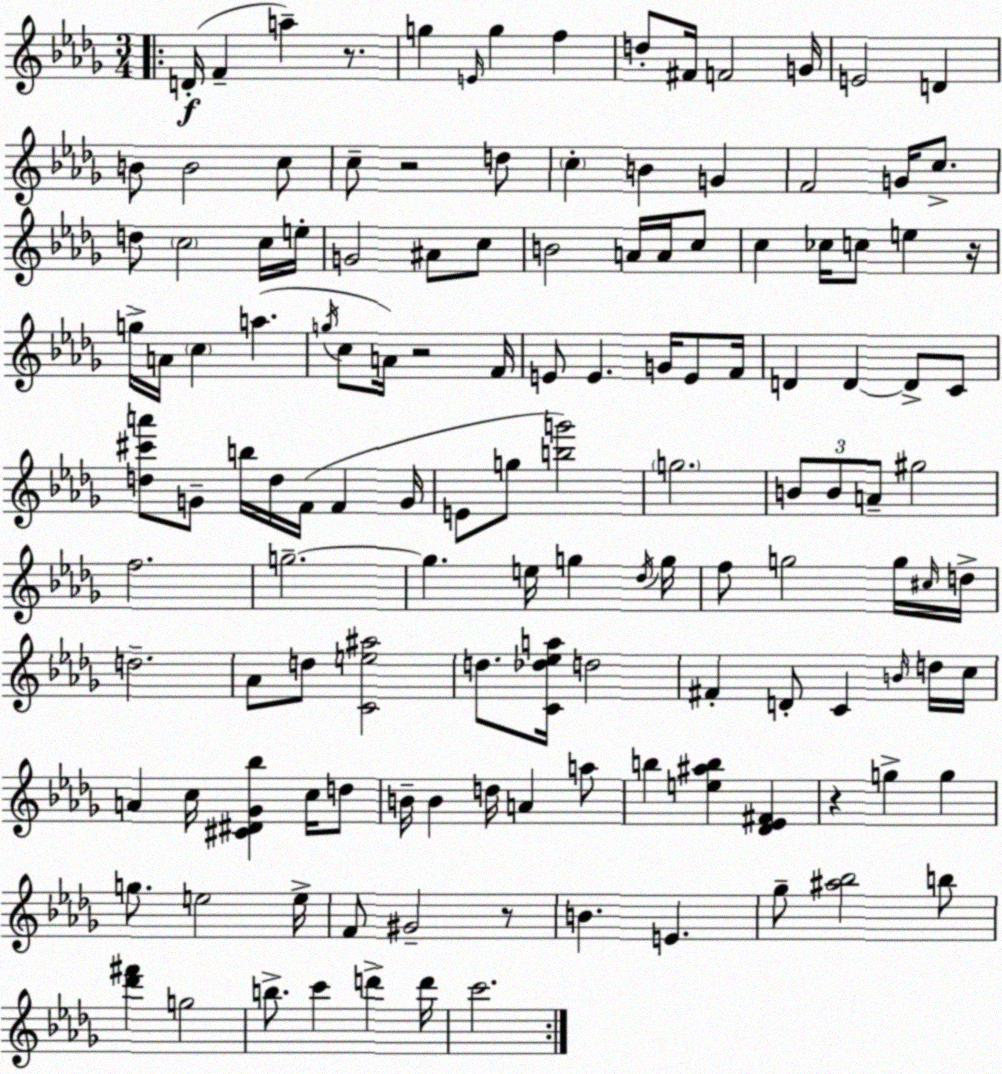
X:1
T:
M:3/4
L:1/8
K:Bbm
|: (!f!.=D/2 !tenuto!F2 !tenuto!=a2) z3/2 | =g2 {=E/2} =g2 f2 | .=d ^F/2 =F4 =G/2 | =E4 =D2 |
=B =B4 c | !tenuto!c z4 =d | .c2 =B2 =G2 | F4 =G/2 !accent!c3/2 |
=d c4 c/2 .=e/2 | =G4 ^A c | =B4 =A/2 =A/2 c | c2 _c/2 =c =e2 z/2 |
!accent!=g/2 =A/2 c2 (=a3 | {/=g/2} c =A/2) z4 F/2 | =E =E3 =G/2 =E F/2 | =D2 =D2- !accent!=D C |
[=d^c'=a'] !tenuto!=G =b/2 =d/2 (F/2 F2 =G/2 | =E =g [=b=g']4) | =g6 | (3=B =B !tenuto!=A ^g4 |
f6 | !tenuto!=g6- | =g3 =e/2 =g2 {/d/2} =g/2 | f =g4 =g/2 {^c/2} !accent!=d/2 |
!tenuto!=d6 | A =d [C=e^a]4 | =d3/2 [C_de=a]/2 =d4 | .^F2 .=D C2 {=B/2} =d/2 c/2 |
=A2 c/2 [^C^DGb]2 =c/2 =d | !tenuto!=B/2 =B2 =d/2 =A2 =a | =b2 [=e^a=b]2 [D_E^F]2 | z2 !accent!=g2 =g2 |
=g3/2 =e4 !accent!=e/2 | F !tenuto!^G4 z | =B3 =E3 | !tenuto!g [^ab]4 =b |
[d'^f']2 =g4 | !accent!=b3/2 c'2 !accent!=d'2 =d'/2 | c'6 :|